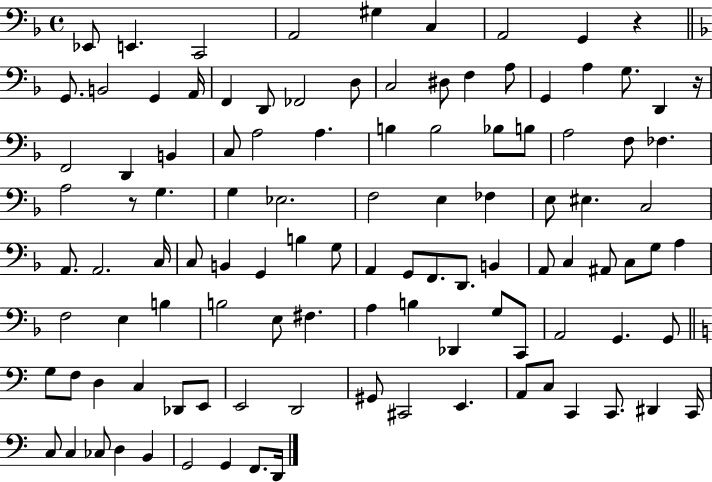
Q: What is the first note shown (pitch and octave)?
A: Eb2